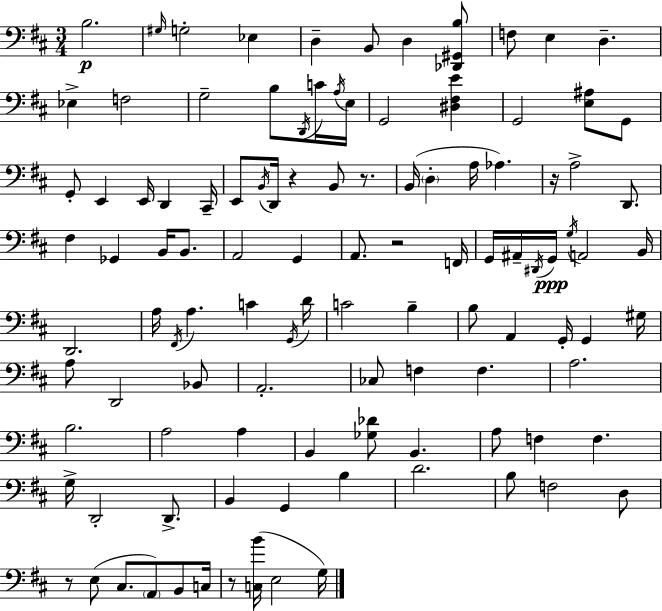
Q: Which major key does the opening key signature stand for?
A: D major